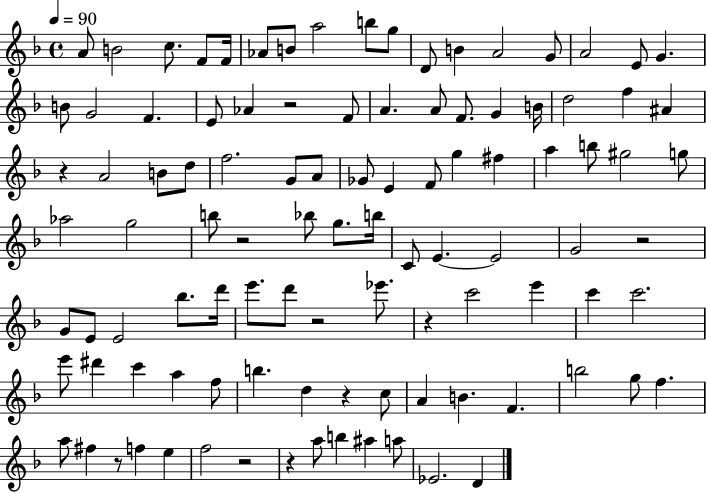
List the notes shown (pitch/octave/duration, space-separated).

A4/e B4/h C5/e. F4/e F4/s Ab4/e B4/e A5/h B5/e G5/e D4/e B4/q A4/h G4/e A4/h E4/e G4/q. B4/e G4/h F4/q. E4/e Ab4/q R/h F4/e A4/q. A4/e F4/e. G4/q B4/s D5/h F5/q A#4/q R/q A4/h B4/e D5/e F5/h. G4/e A4/e Gb4/e E4/q F4/e G5/q F#5/q A5/q B5/e G#5/h G5/e Ab5/h G5/h B5/e R/h Bb5/e G5/e. B5/s C4/e E4/q. E4/h G4/h R/h G4/e E4/e E4/h Bb5/e. D6/s E6/e. D6/e R/h Eb6/e. R/q C6/h E6/q C6/q C6/h. E6/e D#6/q C6/q A5/q F5/e B5/q. D5/q R/q C5/e A4/q B4/q. F4/q. B5/h G5/e F5/q. A5/e F#5/q R/e F5/q E5/q F5/h R/h R/q A5/e B5/q A#5/q A5/e Eb4/h. D4/q